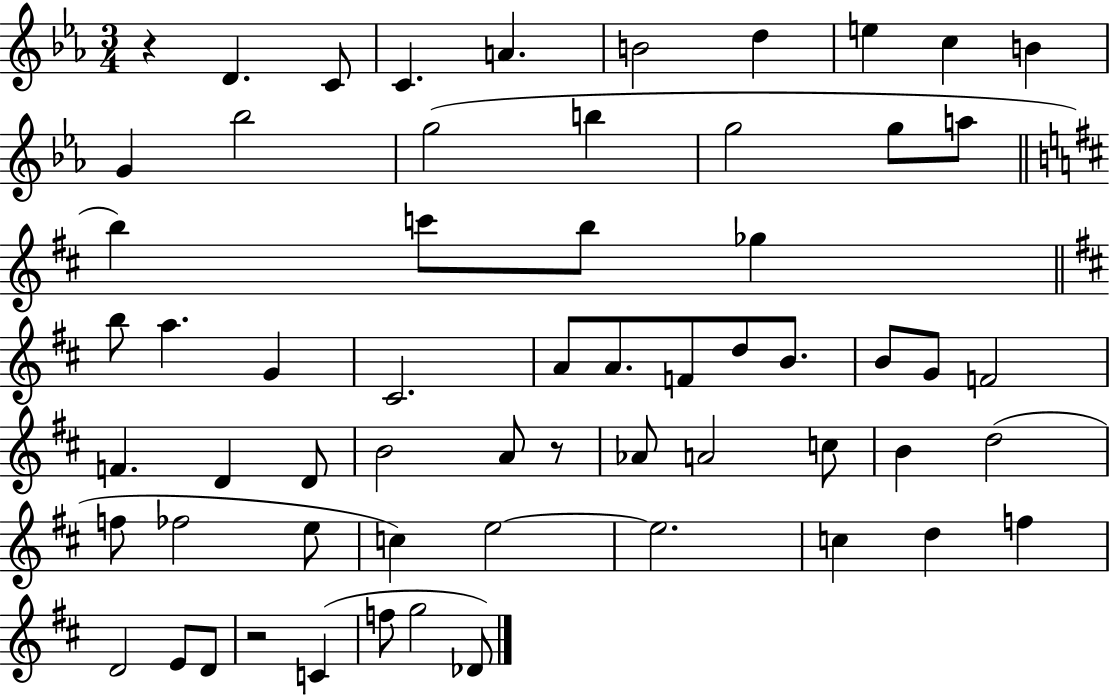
R/q D4/q. C4/e C4/q. A4/q. B4/h D5/q E5/q C5/q B4/q G4/q Bb5/h G5/h B5/q G5/h G5/e A5/e B5/q C6/e B5/e Gb5/q B5/e A5/q. G4/q C#4/h. A4/e A4/e. F4/e D5/e B4/e. B4/e G4/e F4/h F4/q. D4/q D4/e B4/h A4/e R/e Ab4/e A4/h C5/e B4/q D5/h F5/e Fb5/h E5/e C5/q E5/h E5/h. C5/q D5/q F5/q D4/h E4/e D4/e R/h C4/q F5/e G5/h Db4/e